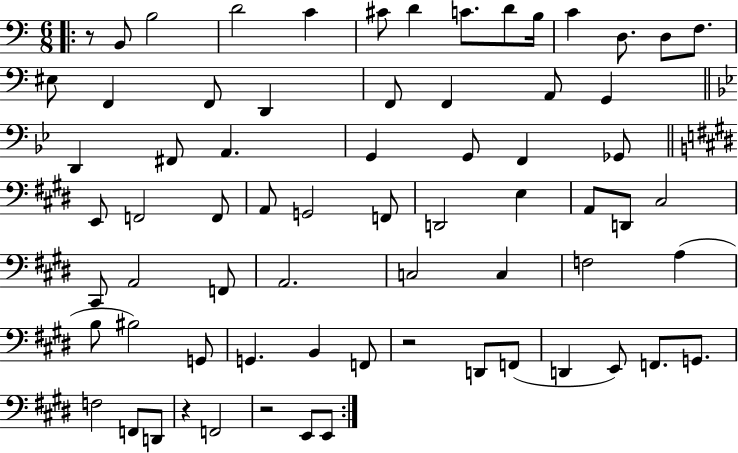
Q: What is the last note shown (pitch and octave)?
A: E2